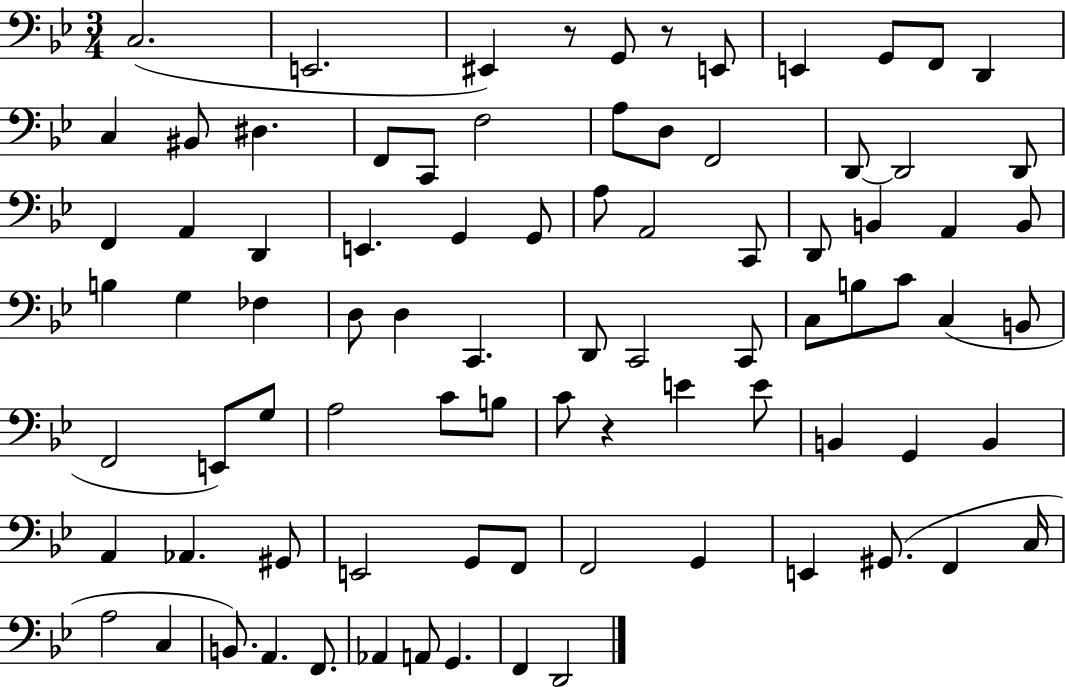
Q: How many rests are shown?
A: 3